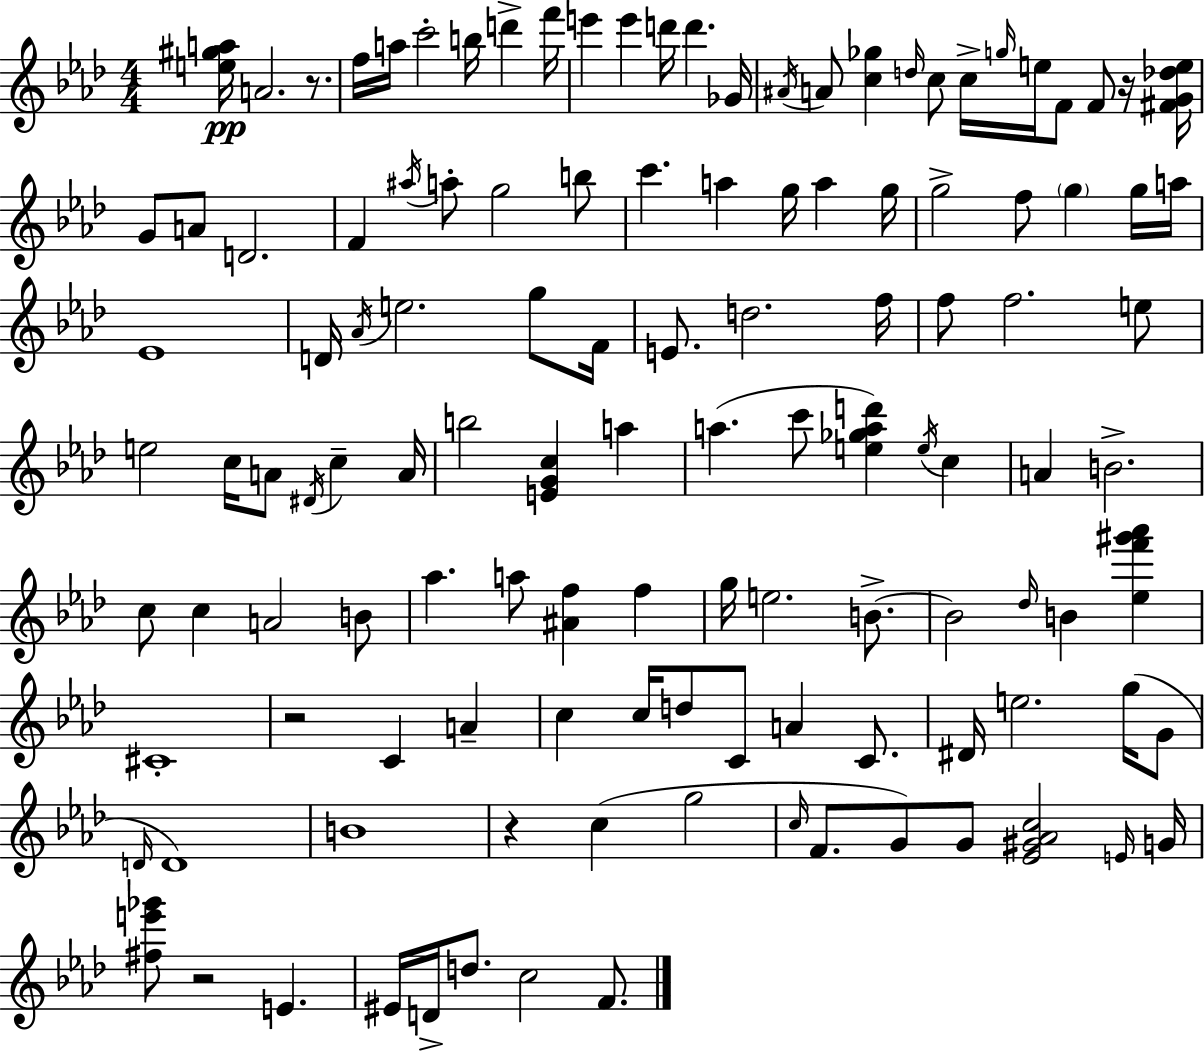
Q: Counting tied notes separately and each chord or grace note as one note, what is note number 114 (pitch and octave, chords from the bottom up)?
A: D4